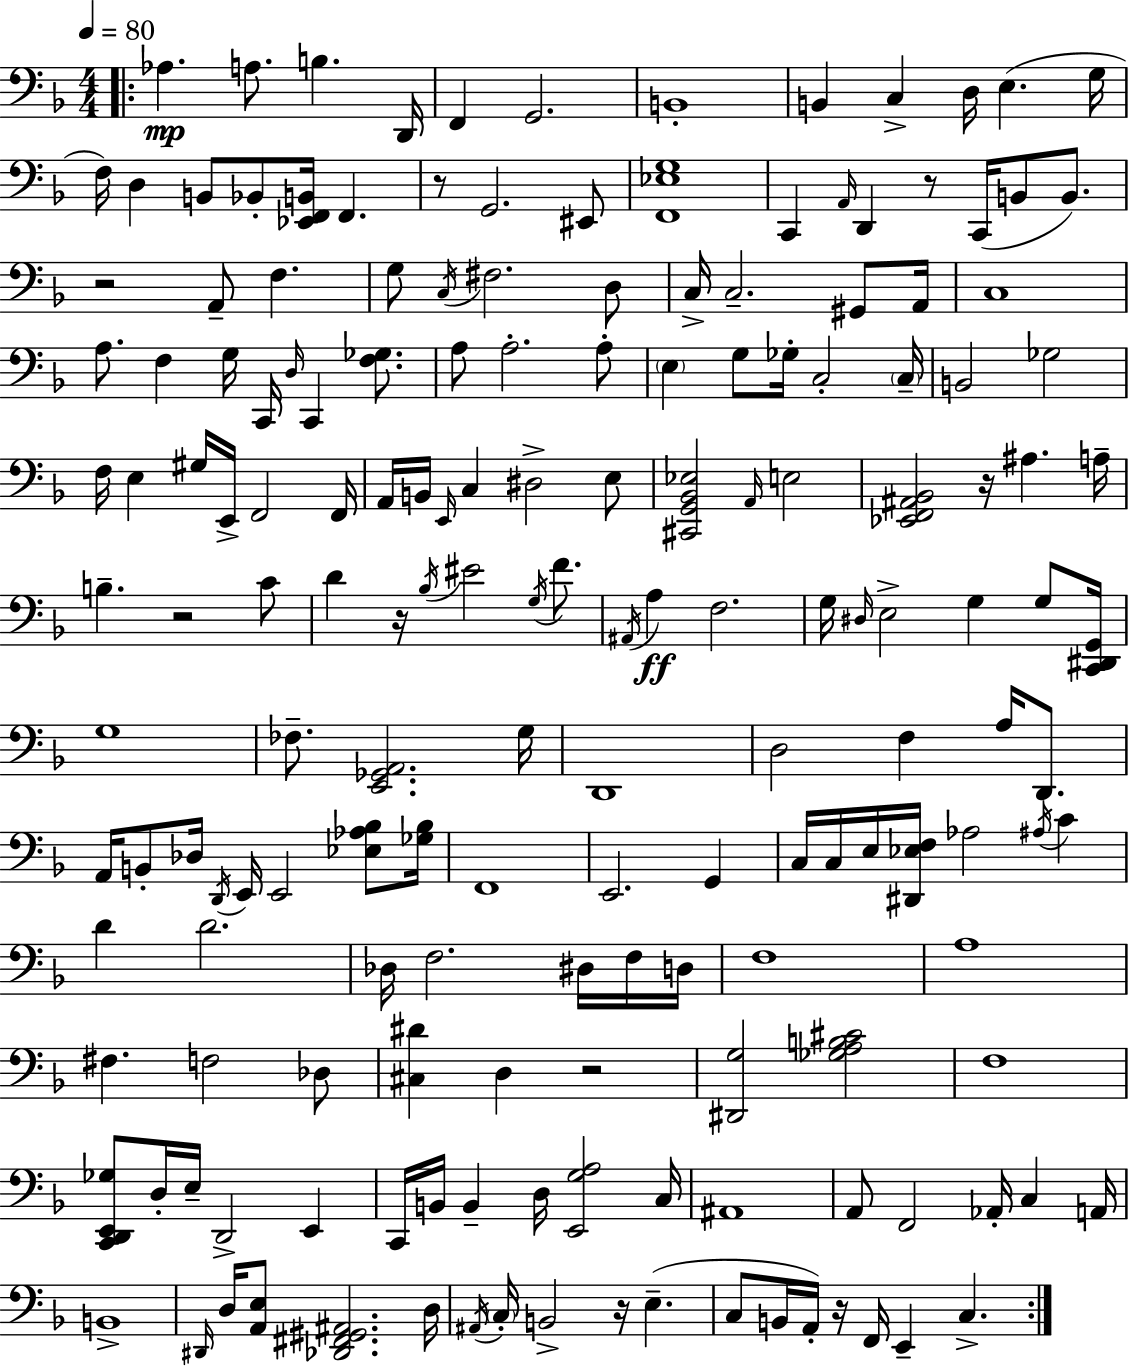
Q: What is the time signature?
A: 4/4